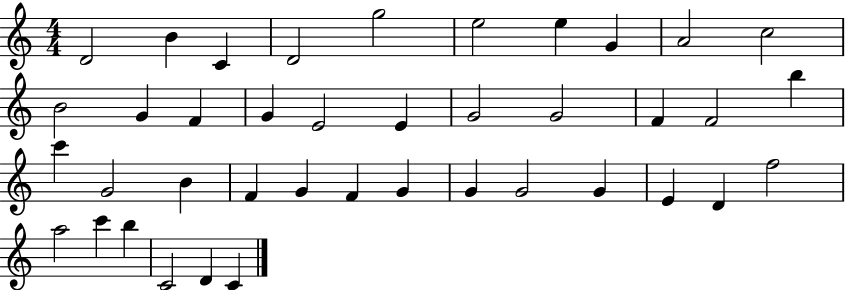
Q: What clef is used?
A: treble